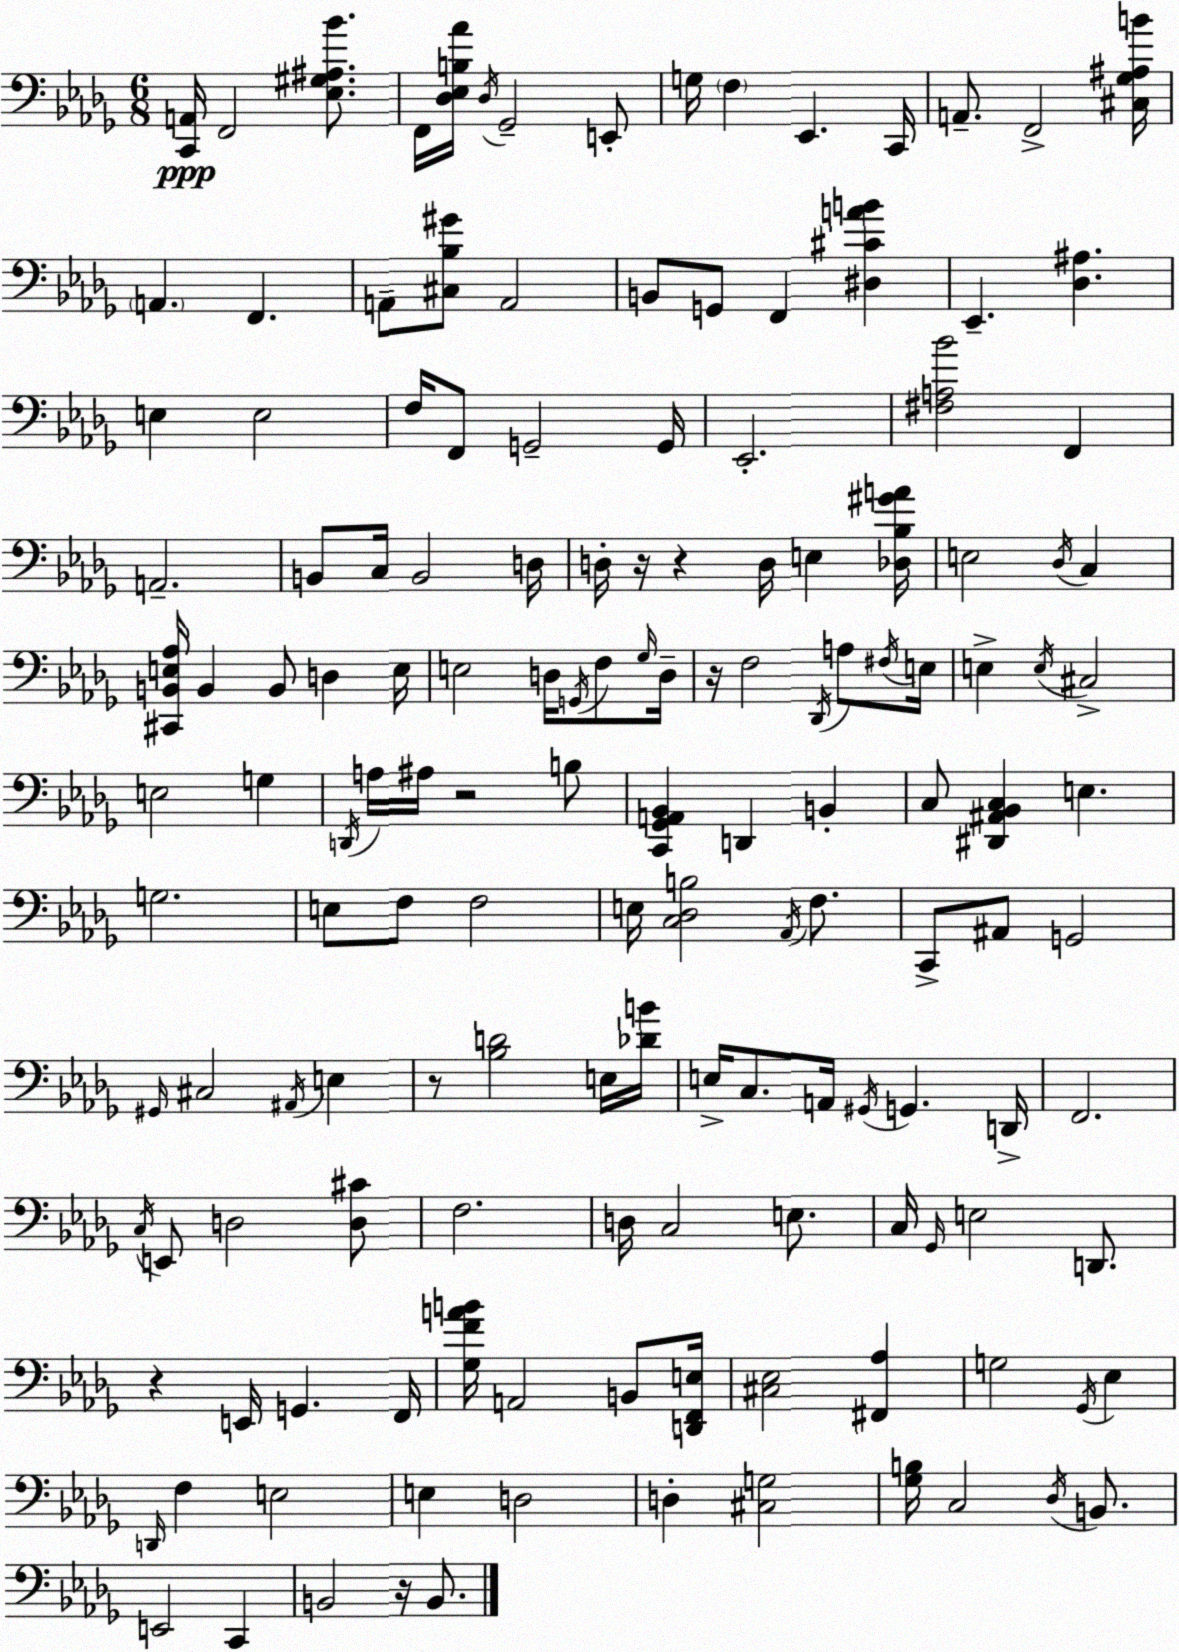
X:1
T:
M:6/8
L:1/8
K:Bbm clef=bass
!ppp![C,,=A,,]/2 F,,4 [E,^G,^A,B]3/2 | F,,/2 [D,E,=B,A]/2 {/D,/2} !tenuto!G,,4 .=E,, | =G,/2 F,2 E,,3 C,,/2 | !tenuto!=A,,3/2 !accent!F,,4 [^C,G,^A,=B]/2 |
=A,,3 F,,3 | !tenuto!=A,, [^C,B,^G] =A,,4 | =B,, =G,, F,,2 [^D,^C=A=B]2 | !tenuto!E,,3 [D,^A,]3 |
=E,2 =E,4 | F,/2 F,, !tenuto!=G,,4 =G,,/2 | .E,,6 | [^F,=A,B]4 =F,,2 |
!tenuto!=A,,6 | =B,, C,/2 =B,,4 =D,/2 | .=D,/2 z/2 z2 =D,/2 =E,2 [_D,B,^G=A]/2 | =E,4 {/D,/2} C,2 |
[^C,,=B,,=E,A,]/2 =B,,2 =B,, =D,2 =E,/2 | =E,4 =D,/2 {/=G,,/2} F, {_G,/2} !tenuto!=D,/2 | z/2 F,4 {/D,,/2} =A, {/^F,/2} =E,/2 | !accent!=E,2 {/=E,/2} !accent!^C,4 |
=E,4 =G,2 | {/=D,,/2} =A,/2 ^A,/2 z4 =B, | [C,,G,,=A,,B,,]2 =D,,2 .=B,,2 | C, [^D,,^A,,B,,C,]2 =E,3 |
=G,6 | =E, F, F,4 | =E,/2 [C,D,=B,]4 {/A,,/2} F,3/2 | !accent!C,, ^A,, =G,,4 |
{^G,,/2} ^C,4 {/^A,,/2} =E,2 | z [B,=D]4 =E,/2 [_D=B]/2 | !accent!=E,/2 C,3/2 =A,,/2 {/^G,,/2} =G,,3 !accent!=D,,/2 | F,,6 |
{/C,/2} =E,, =D,4 [=D,^C] | F,6 | =D,/2 C,4 =E,3/2 | C,/2 {G,,/2} =E,4 =D,,3/2 |
z2 =E,,/2 =G,,3 F,,/2 | [G,F=A=B]/2 =A,,4 =B,, [=D,,F,,=E,]/2 | [^C,E,]4 [^F,,A,]2 | =G,4 {/_G,,/2} E,2 |
{=D,,/2} F,2 =E,4 | =E,2 =D,4 | .=D,2 [^C,=G,]4 | [G,=B,]/2 C,4 {/D,/2} =B,,3/2 |
=E,,4 C,,2 | =B,,4 z/2 =B,,3/2 |]